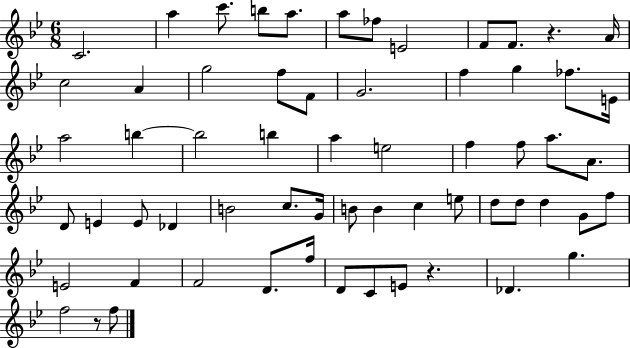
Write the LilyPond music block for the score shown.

{
  \clef treble
  \numericTimeSignature
  \time 6/8
  \key bes \major
  c'2. | a''4 c'''8. b''8 a''8. | a''8 fes''8 e'2 | f'8 f'8. r4. a'16 | \break c''2 a'4 | g''2 f''8 f'8 | g'2. | f''4 g''4 fes''8. e'16 | \break a''2 b''4~ | b''2 b''4 | a''4 e''2 | f''4 f''8 a''8. a'8. | \break d'8 e'4 e'8 des'4 | b'2 c''8. g'16 | b'8 b'4 c''4 e''8 | d''8 d''8 d''4 g'8 f''8 | \break e'2 f'4 | f'2 d'8. f''16 | d'8 c'8 e'8 r4. | des'4. g''4. | \break f''2 r8 f''8 | \bar "|."
}